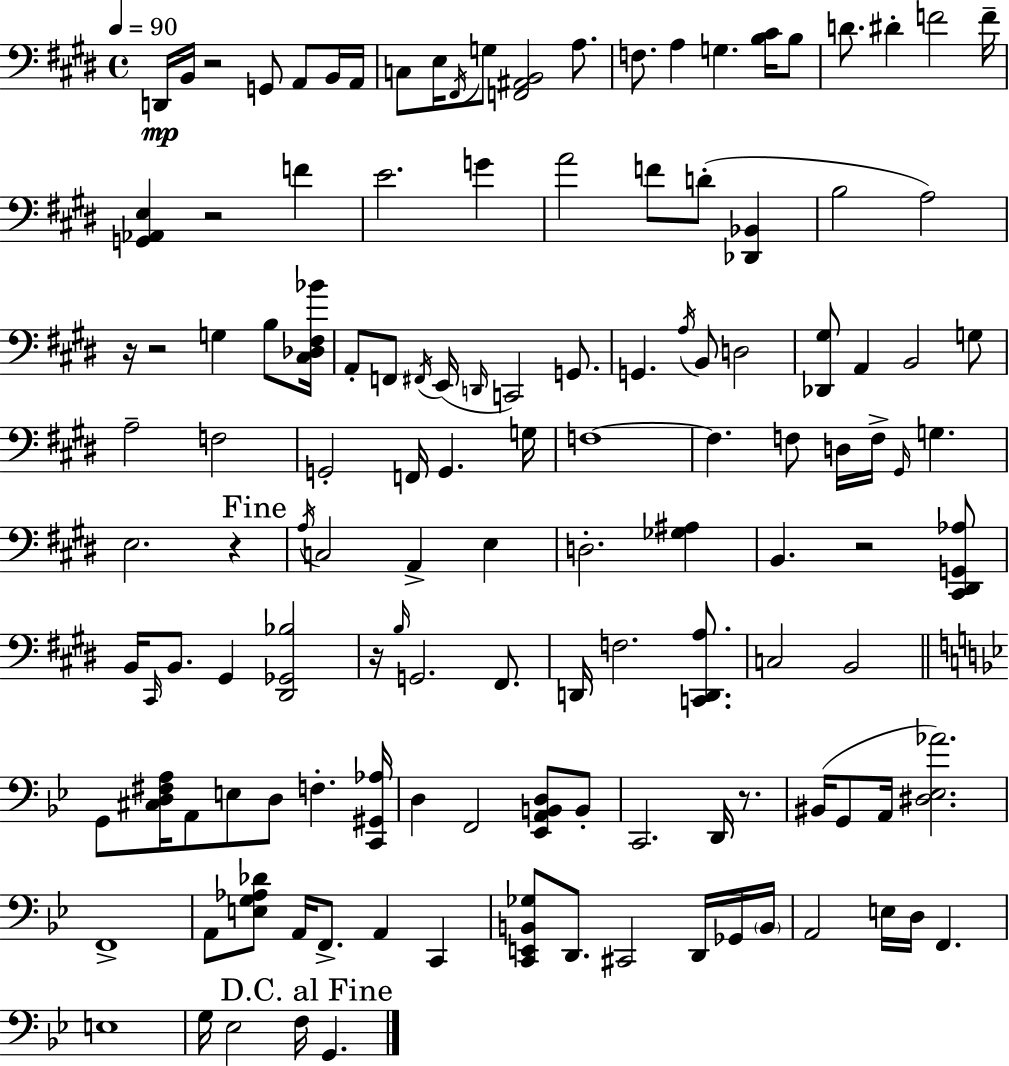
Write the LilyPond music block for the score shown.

{
  \clef bass
  \time 4/4
  \defaultTimeSignature
  \key e \major
  \tempo 4 = 90
  d,16\mp b,16 r2 g,8 a,8 b,16 a,16 | c8 e16 \acciaccatura { fis,16 } g8 <f, ais, b,>2 a8. | f8. a4 g4. <b cis'>16 b8 | d'8. dis'4-. f'2 f'16-- | \break <g, aes, e>4 r2 f'4 | e'2. g'4 | a'2 f'8 d'8-.( <des, bes,>4 | b2 a2) | \break r16 r2 g4 b8 <cis des fis bes'>16 | a,8-. f,8 \acciaccatura { fis,16 }( e,16 \grace { d,16 } c,2) g,8. | g,4. \acciaccatura { a16 } b,8 d2 | <des, gis>8 a,4 b,2 g8 | \break a2-- f2 | g,2-. f,16 g,4. g16 | f1~ | f4. f8 d16 f16-> \grace { gis,16 } g4. | \break e2. r4 | \once \override Score.RehearsalMark.break-visibility = #begin-of-line-invisible \once \override Score.RehearsalMark.self-alignment-X = #RIGHT \mark "Fine" \acciaccatura { a16 } c2 a,4-> e4 | d2.-. <ges ais>4 | b,4. r2 <cis, dis, g, aes>8 | \break b,16 \grace { cis,16 } b,8. gis,4 <dis, ges, bes>2 | r16 \grace { b16 } g,2. fis,8. | d,16 f2. <c, d, a>8. | c2 b,2 | \break \bar "||" \break \key bes \major g,8 <cis d fis a>16 a,8 e8 d8 f4.-. <c, gis, aes>16 | d4 f,2 <ees, a, b, d>8 b,8-. | c,2. d,16 r8. | bis,16( g,8 a,16 <dis ees aes'>2.) | \break f,1-> | a,8 <e g aes des'>8 a,16 f,8.-> a,4 c,4 | <c, e, b, ges>8 d,8. cis,2 d,16 ges,16 \parenthesize b,16 | a,2 e16 d16 f,4. | \break e1 | g16 ees2 f16 g,4. | \once \override Score.RehearsalMark.break-visibility = #begin-of-line-invisible \once \override Score.RehearsalMark.self-alignment-X = #RIGHT \mark "D.C. al Fine" \bar "|."
}